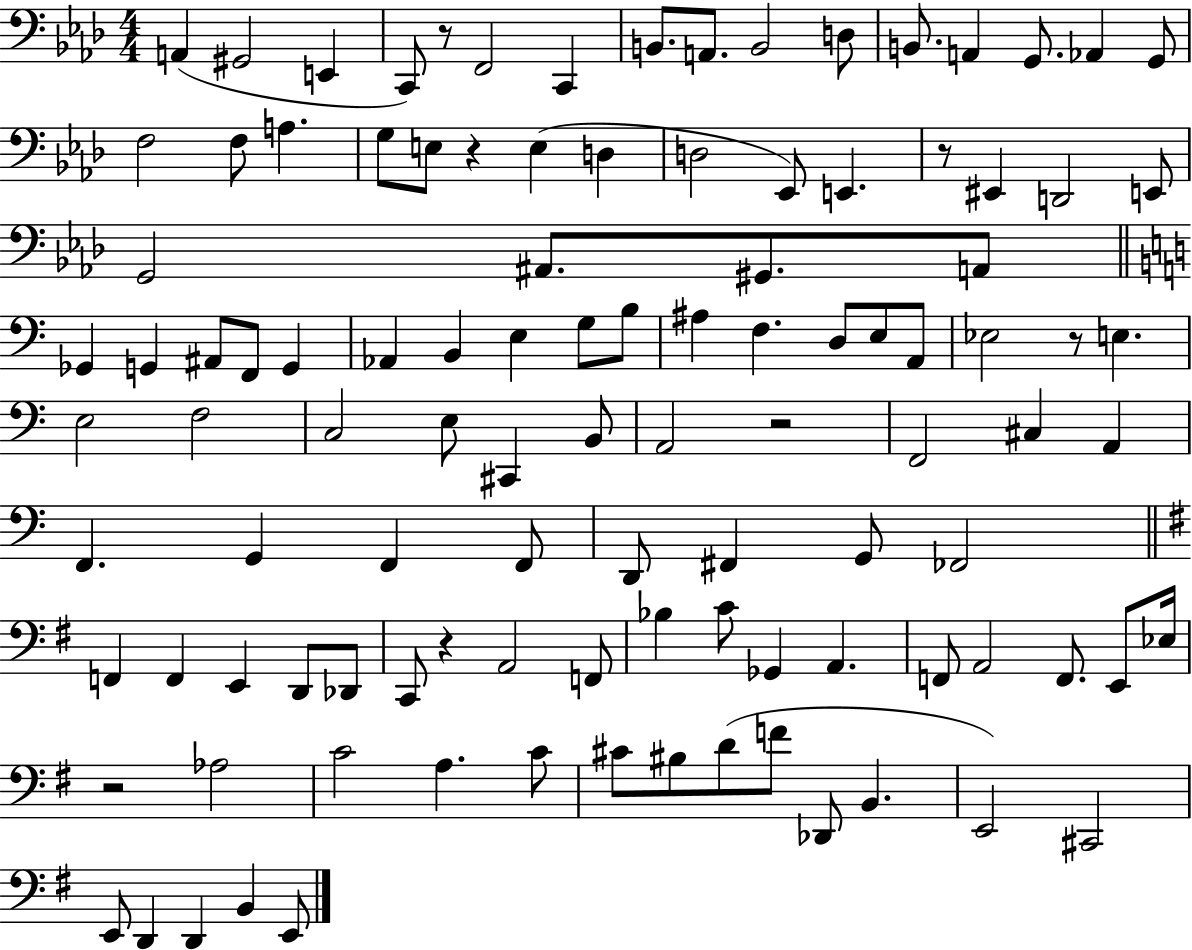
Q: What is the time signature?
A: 4/4